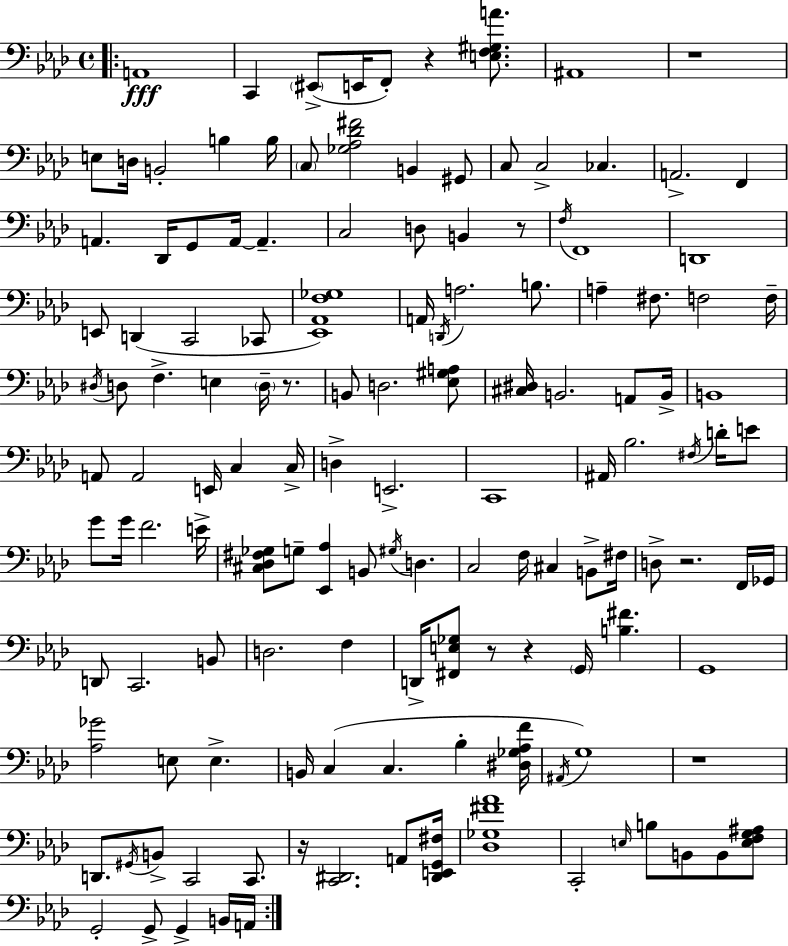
A2/w C2/q E#2/e E2/s F2/e R/q [E3,F3,G#3,A4]/e. A#2/w R/w E3/e D3/s B2/h B3/q B3/s C3/e [Gb3,Ab3,Db4,F#4]/h B2/q G#2/e C3/e C3/h Cb3/q. A2/h. F2/q A2/q. Db2/s G2/e A2/s A2/q. C3/h D3/e B2/q R/e {F3/s} F2/w D2/w E2/e D2/q C2/h Cb2/e [Eb2,Ab2,F3,Gb3]/w A2/s {D2/s} A3/h. B3/e. A3/q F#3/e. F3/h F3/s {D#3/s} D3/e F3/q. E3/q D3/s R/e. B2/e D3/h. [Eb3,G#3,A3]/e [C#3,D#3]/s B2/h. A2/e B2/s B2/w A2/e A2/h E2/s C3/q C3/s D3/q E2/h. C2/w A#2/s Bb3/h. {F#3/s} D4/s E4/e G4/e G4/s F4/h. E4/s [C#3,Db3,F#3,Gb3]/e G3/e [Eb2,Ab3]/q B2/e {G#3/s} D3/q. C3/h F3/s C#3/q B2/e F#3/s D3/e R/h. F2/s Gb2/s D2/e C2/h. B2/e D3/h. F3/q D2/s [F#2,E3,Gb3]/e R/e R/q G2/s [B3,F#4]/q. G2/w [Ab3,Gb4]/h E3/e E3/q. B2/s C3/q C3/q. Bb3/q [D#3,Gb3,Ab3,F4]/s {A#2/s} G3/w R/w D2/e. {G#2/s} B2/e C2/h C2/e. R/s [C2,D#2]/h. A2/e [D#2,E2,G2,F#3]/s [Db3,Gb3,F#4,Ab4]/w C2/h {E3/s} B3/e B2/e B2/e [E3,F3,G3,A#3]/e G2/h G2/e G2/q B2/s A2/s